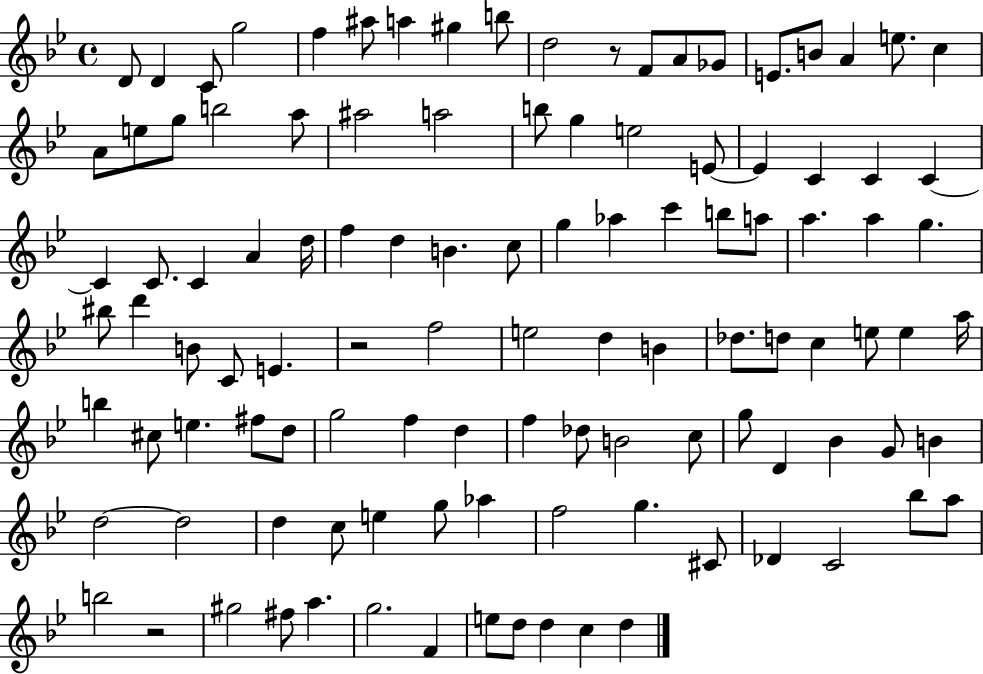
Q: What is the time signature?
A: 4/4